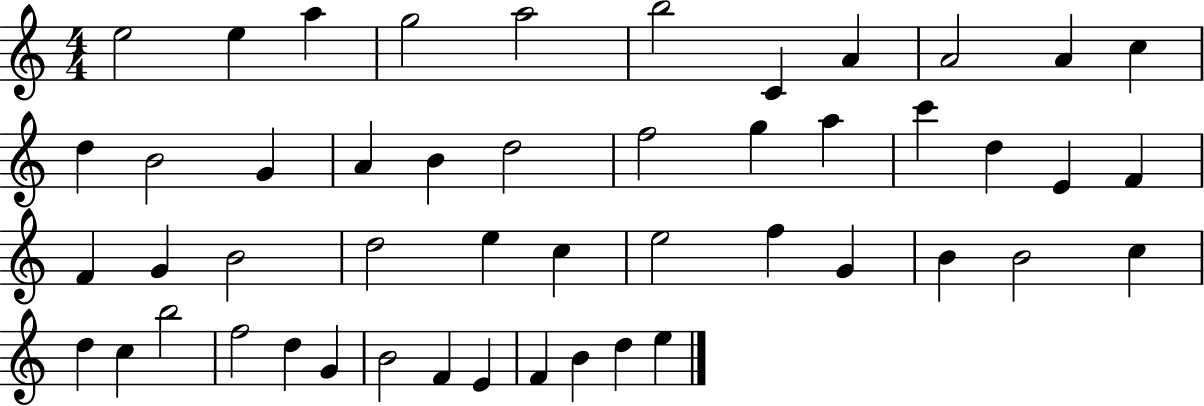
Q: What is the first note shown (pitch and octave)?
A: E5